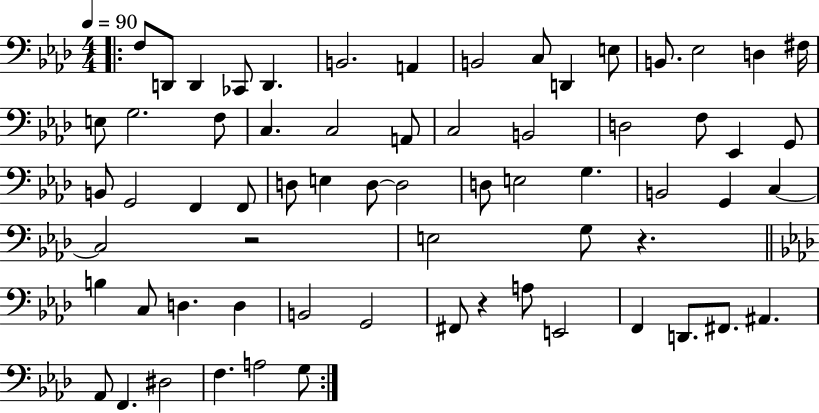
{
  \clef bass
  \numericTimeSignature
  \time 4/4
  \key aes \major
  \tempo 4 = 90
  \repeat volta 2 { \bar ".|:" f8 d,8 d,4 ces,8 d,4. | b,2. a,4 | b,2 c8 d,4 e8 | b,8. ees2 d4 fis16 | \break e8 g2. f8 | c4. c2 a,8 | c2 b,2 | d2 f8 ees,4 g,8 | \break b,8 g,2 f,4 f,8 | d8 e4 d8~ d2 | d8 e2 g4. | b,2 g,4 c4~ | \break c2 r2 | e2 g8 r4. | \bar "||" \break \key f \minor b4 c8 d4. d4 | b,2 g,2 | fis,8 r4 a8 e,2 | f,4 d,8. fis,8. ais,4. | \break aes,8 f,4. dis2 | f4. a2 g8 | }
}